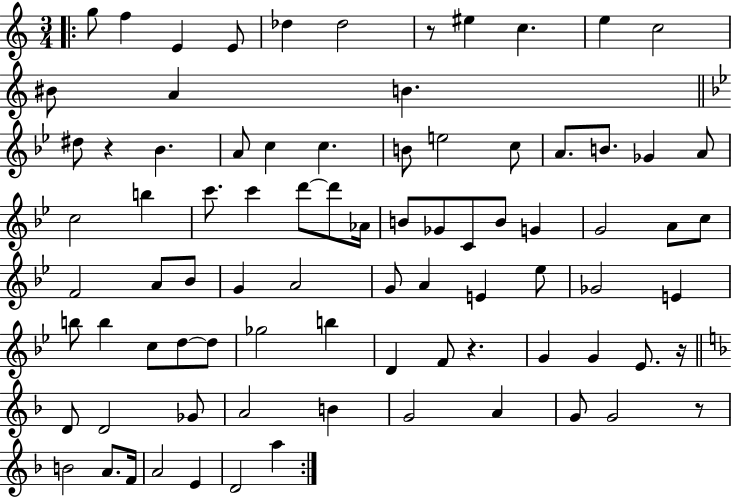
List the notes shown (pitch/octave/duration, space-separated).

G5/e F5/q E4/q E4/e Db5/q Db5/h R/e E#5/q C5/q. E5/q C5/h B#4/e A4/q B4/q. D#5/e R/q Bb4/q. A4/e C5/q C5/q. B4/e E5/h C5/e A4/e. B4/e. Gb4/q A4/e C5/h B5/q C6/e. C6/q D6/e D6/e Ab4/s B4/e Gb4/e C4/e B4/e G4/q G4/h A4/e C5/e F4/h A4/e Bb4/e G4/q A4/h G4/e A4/q E4/q Eb5/e Gb4/h E4/q B5/e B5/q C5/e D5/e D5/e Gb5/h B5/q D4/q F4/e R/q. G4/q G4/q Eb4/e. R/s D4/e D4/h Gb4/e A4/h B4/q G4/h A4/q G4/e G4/h R/e B4/h A4/e. F4/s A4/h E4/q D4/h A5/q